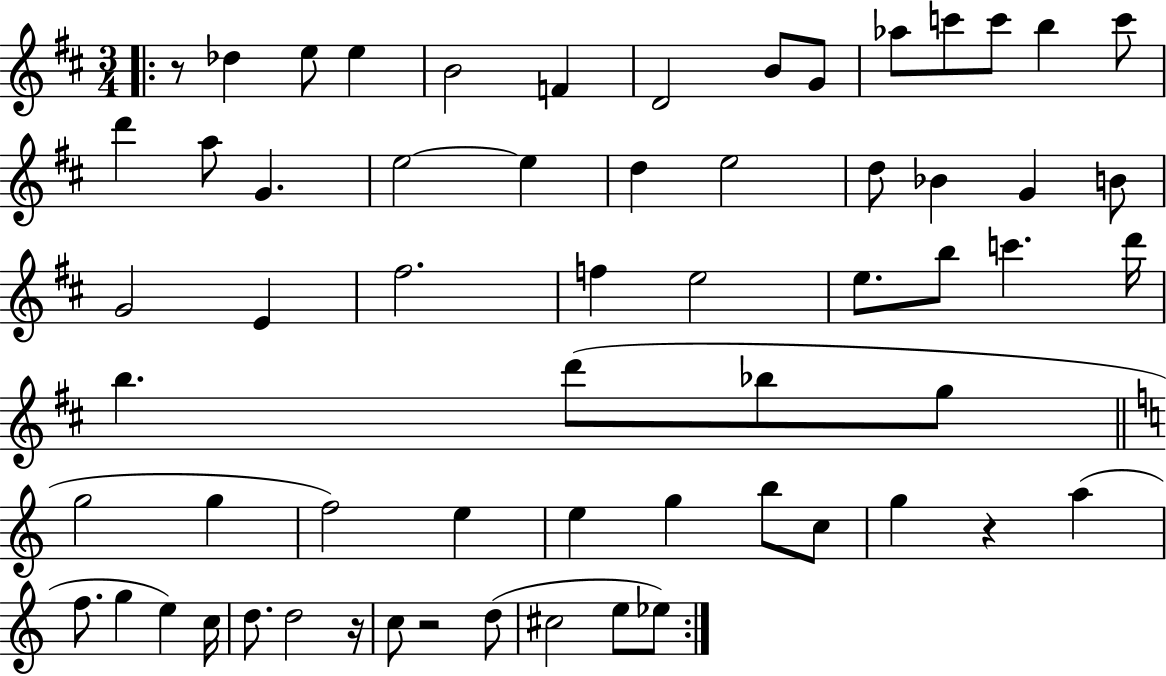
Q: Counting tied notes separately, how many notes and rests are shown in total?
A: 62